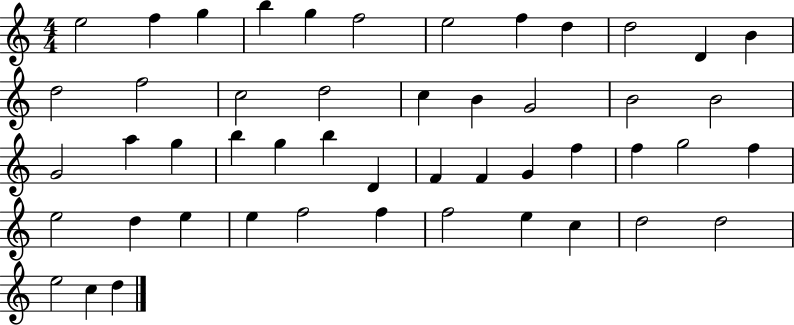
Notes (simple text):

E5/h F5/q G5/q B5/q G5/q F5/h E5/h F5/q D5/q D5/h D4/q B4/q D5/h F5/h C5/h D5/h C5/q B4/q G4/h B4/h B4/h G4/h A5/q G5/q B5/q G5/q B5/q D4/q F4/q F4/q G4/q F5/q F5/q G5/h F5/q E5/h D5/q E5/q E5/q F5/h F5/q F5/h E5/q C5/q D5/h D5/h E5/h C5/q D5/q